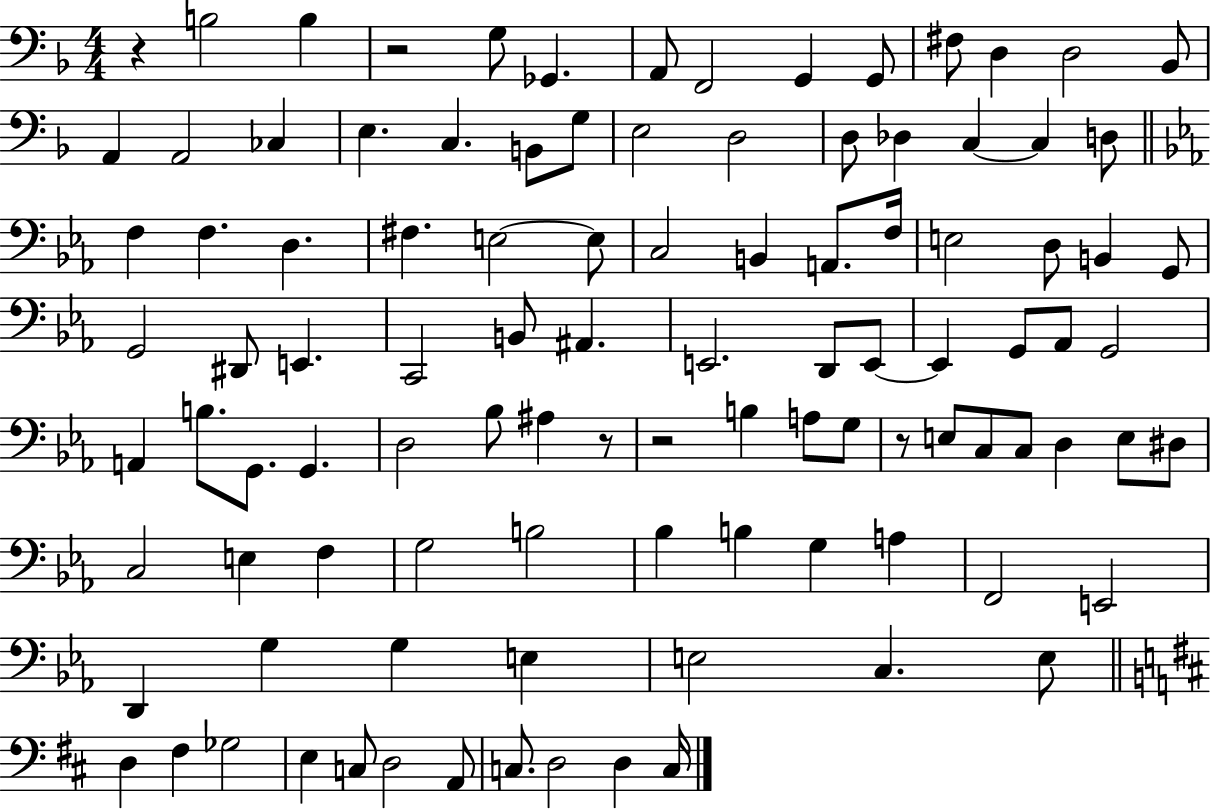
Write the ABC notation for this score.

X:1
T:
M:4/4
L:1/8
K:F clef=bass
z2 =B,4 =B,2 | z4 G, _G,,3 | A,, F,,4 G,,2 G,, | ^F, D,2 D,4 B,, |
A,,2 A,,4 _C,2 | E,3 C,3 =B,, G, | E,4 D,4 | D, _D,2 C,2- C,2 =D, ||
K:Eb clef=bass
F,2 F,3 D,3 | ^F,3 =E,4- =E, | C,4 =B,,2 =A,,3/2 F,/2 | =E,4 D, =B,,2 G,, |
G,,4 ^D,, =E,,3 | C,,4 =B,, ^A,,3 | =E,,6 D,, =E,,- | =E,,2 G,, A,, G,,4 |
=A,,2 =B,3/2 G,,3/2 G,,3 | D,4 B, ^A,2 z | z4 =B,2 =A, G, | z =E, C, C, D,2 =E, ^D, |
C,4 =E,2 F,2 | G,4 =B,4 | B,2 =B,2 G,2 =A,2 | F,,4 =E,,4 |
D,,2 G,2 G,2 =E,2 | =E,4 C,3 =E, ||
K:Bm clef=bass
D,2 F,2 _G,4 | E,2 =C, D,4 A,, | =C,3/2 D,4 D,2 =C,/2 |]